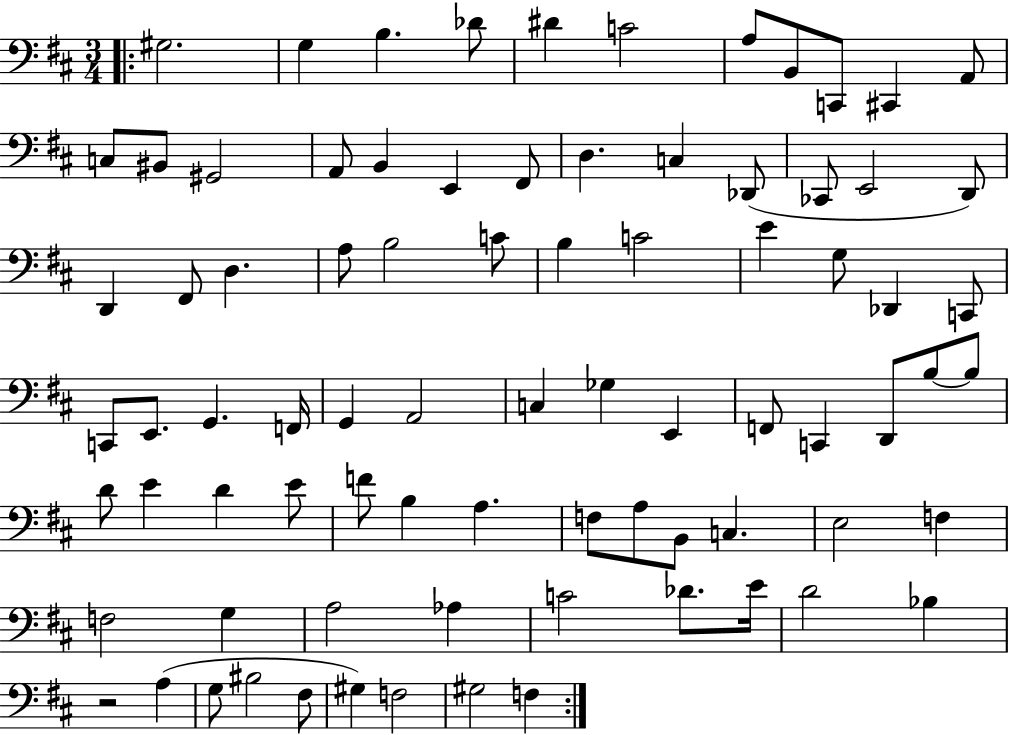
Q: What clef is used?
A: bass